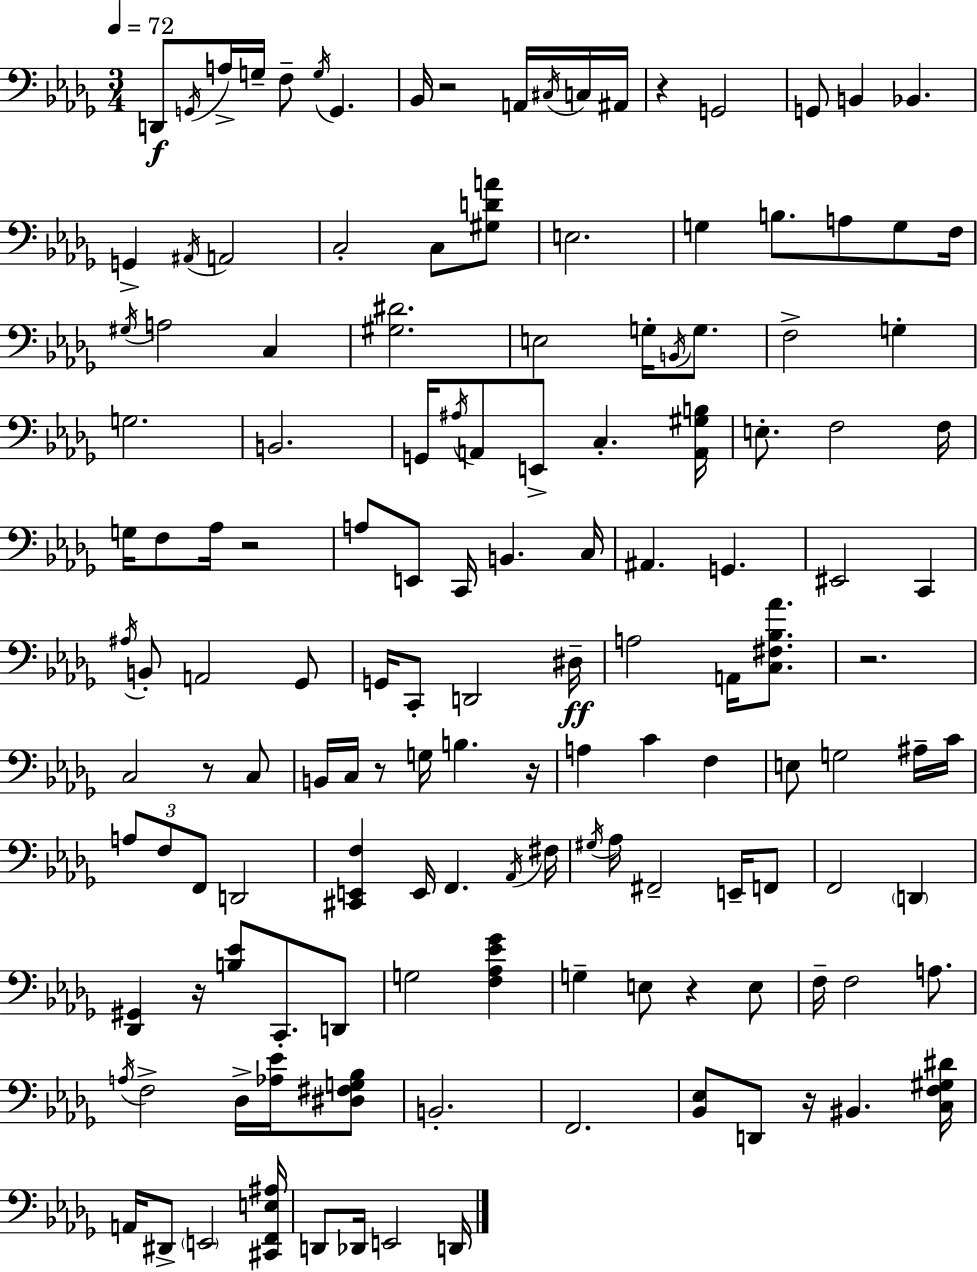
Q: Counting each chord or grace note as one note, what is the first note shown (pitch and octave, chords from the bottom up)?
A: D2